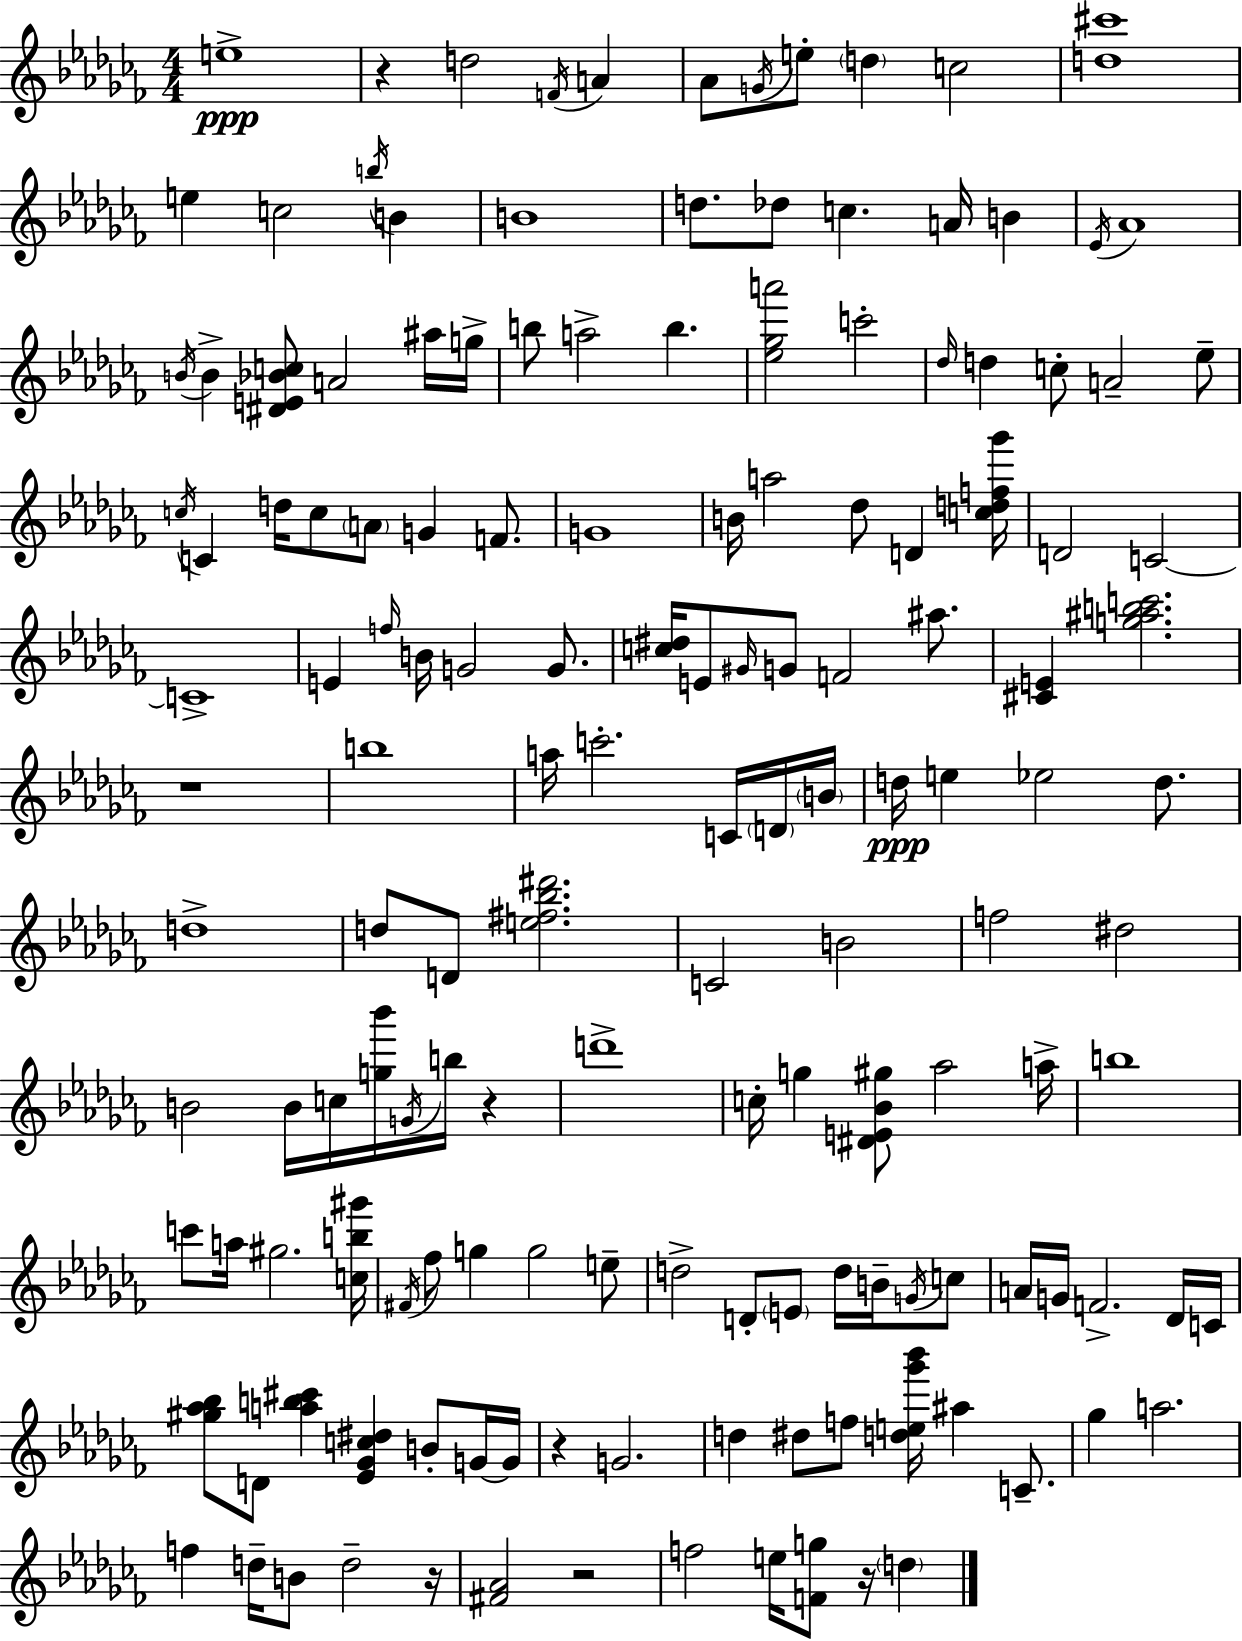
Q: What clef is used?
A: treble